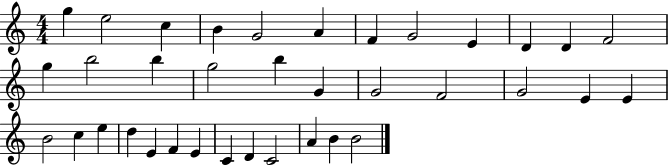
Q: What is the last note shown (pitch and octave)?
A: B4